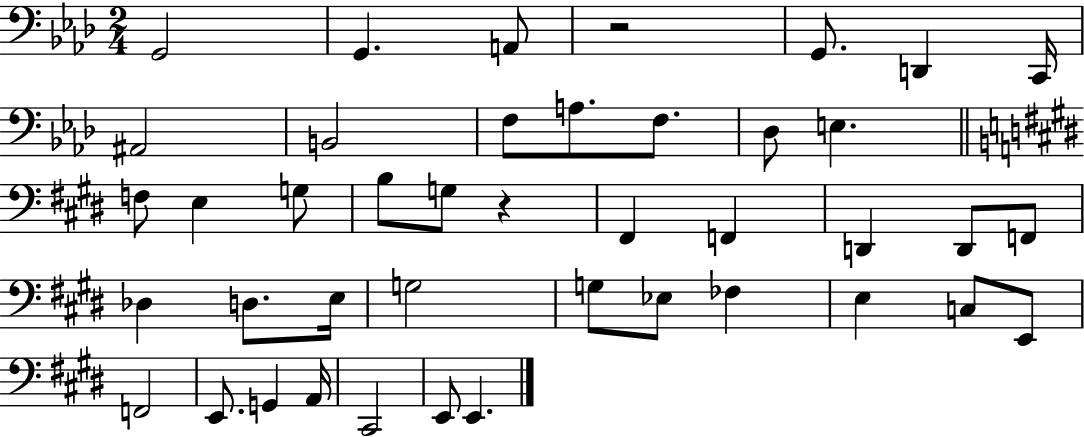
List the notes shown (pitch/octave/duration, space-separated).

G2/h G2/q. A2/e R/h G2/e. D2/q C2/s A#2/h B2/h F3/e A3/e. F3/e. Db3/e E3/q. F3/e E3/q G3/e B3/e G3/e R/q F#2/q F2/q D2/q D2/e F2/e Db3/q D3/e. E3/s G3/h G3/e Eb3/e Fb3/q E3/q C3/e E2/e F2/h E2/e. G2/q A2/s C#2/h E2/e E2/q.